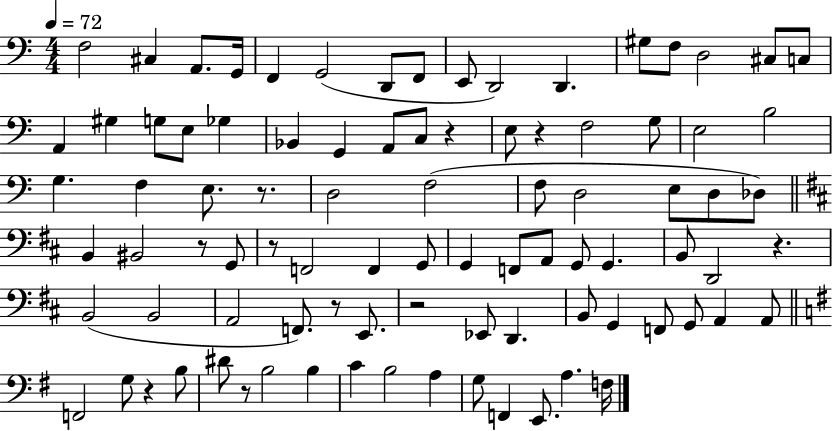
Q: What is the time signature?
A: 4/4